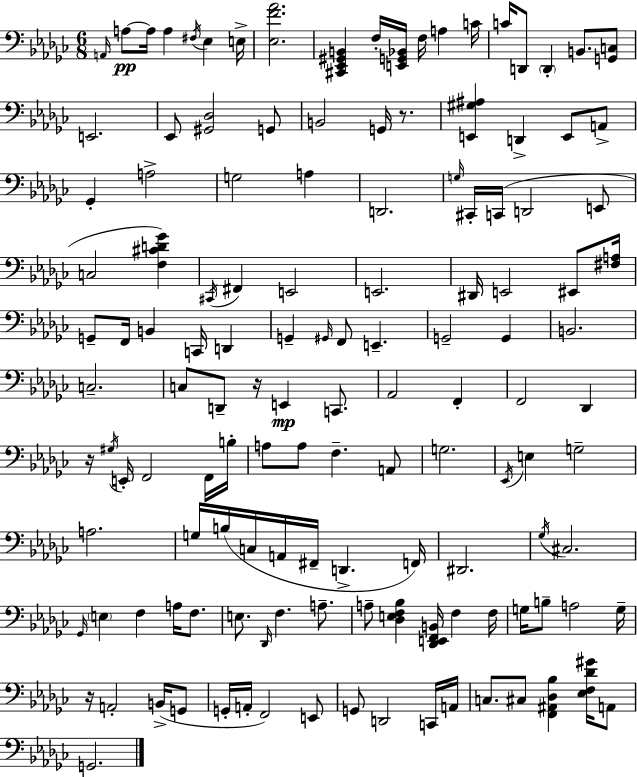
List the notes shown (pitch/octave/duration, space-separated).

{A2/s} A3/e A3/s A3/q {F#3/s} Eb3/q E3/s [Eb3,F4,Ab4]/h. [C#2,Eb2,G#2,B2]/q F3/s [E2,G2,Bb2]/s F3/s A3/q C4/s C4/s D2/e D2/q B2/e. [G2,C3]/e E2/h. Eb2/e [G#2,Db3]/h G2/e B2/h G2/s R/e. [E2,G#3,A#3]/q D2/q E2/e A2/e Gb2/q A3/h G3/h A3/q D2/h. {G3/s} C#2/s C2/s D2/h E2/e C3/h [F3,C#4,D4,Gb4]/q {C#2/s} F#2/q E2/h E2/h. D#2/s E2/h E#2/e [F#3,A3]/s G2/e F2/s B2/q C2/s D2/q G2/q {G#2/s} F2/e E2/q. G2/h G2/q B2/h. C3/h. C3/e D2/e R/s E2/q C2/e. Ab2/h F2/q F2/h Db2/q R/s {G#3/s} E2/s F2/h F2/s B3/s A3/e A3/e F3/q. A2/e G3/h. {Eb2/s} E3/q G3/h A3/h. G3/s B3/s C3/s A2/s F#2/s D2/q. F2/s D#2/h. {Gb3/s} C#3/h. {Gb2/s} E3/q F3/q A3/s F3/e. E3/e. {Db2/s} F3/q. A3/e. A3/e [Db3,E3,F3,Bb3]/q [Db2,E2,F2,B2]/s F3/q F3/s G3/s B3/e A3/h G3/s R/s A2/h B2/s G2/e G2/s A2/s F2/h E2/e G2/e D2/h C2/s A2/s C3/e. C#3/e [F2,A#2,Db3,Bb3]/q [Eb3,F3,Db4,G#4]/s A2/e G2/h.